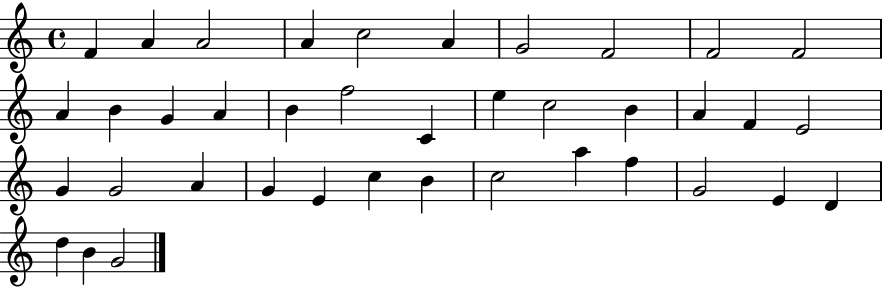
{
  \clef treble
  \time 4/4
  \defaultTimeSignature
  \key c \major
  f'4 a'4 a'2 | a'4 c''2 a'4 | g'2 f'2 | f'2 f'2 | \break a'4 b'4 g'4 a'4 | b'4 f''2 c'4 | e''4 c''2 b'4 | a'4 f'4 e'2 | \break g'4 g'2 a'4 | g'4 e'4 c''4 b'4 | c''2 a''4 f''4 | g'2 e'4 d'4 | \break d''4 b'4 g'2 | \bar "|."
}